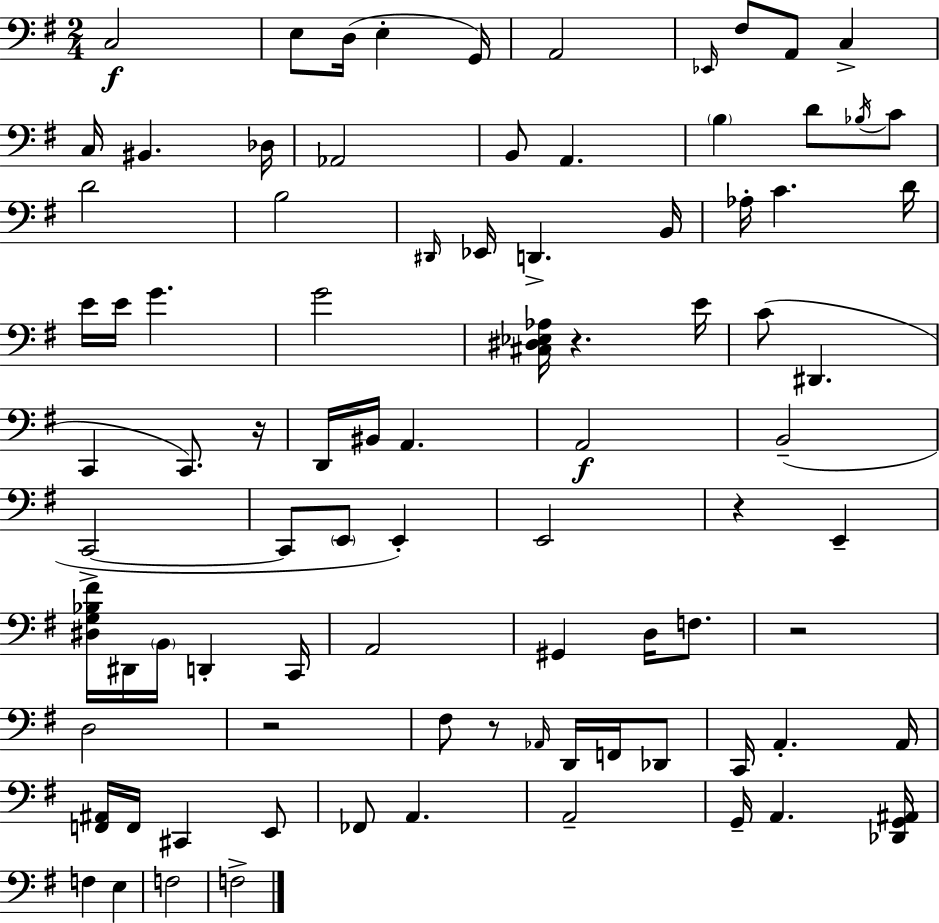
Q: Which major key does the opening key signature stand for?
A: G major